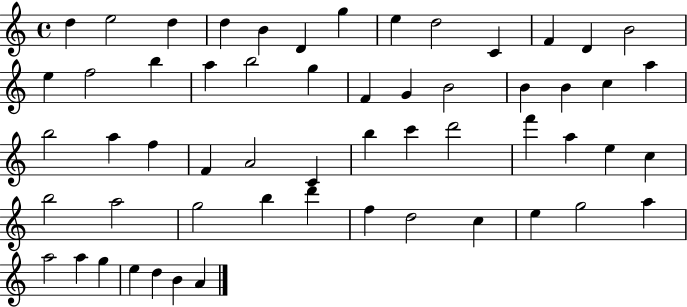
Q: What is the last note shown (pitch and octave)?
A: A4